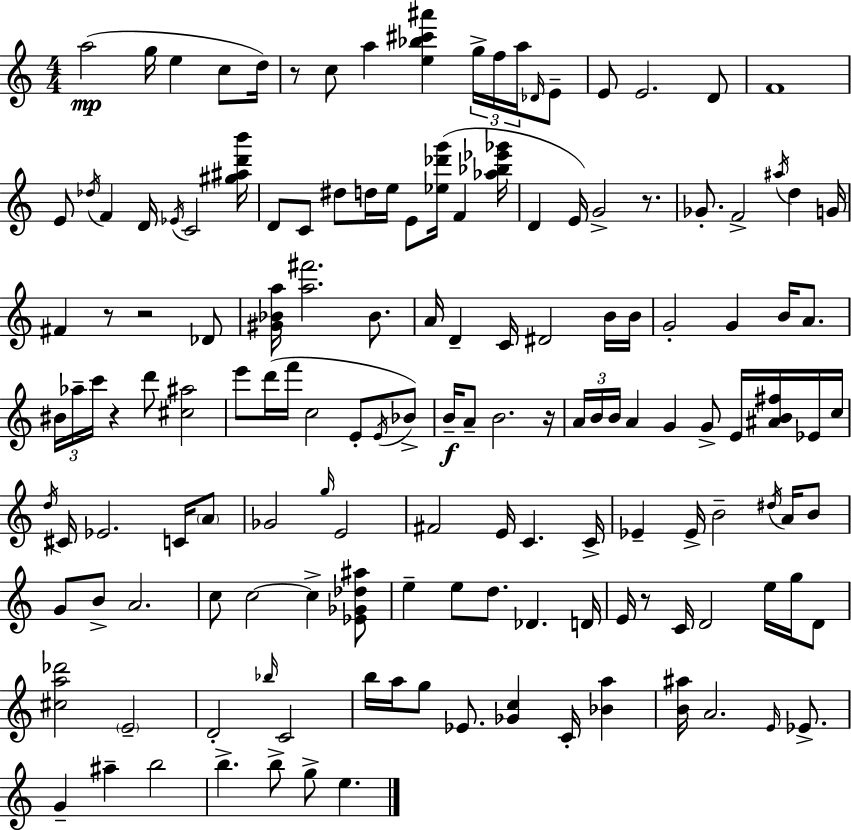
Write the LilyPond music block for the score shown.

{
  \clef treble
  \numericTimeSignature
  \time 4/4
  \key a \minor
  a''2(\mp g''16 e''4 c''8 d''16) | r8 c''8 a''4 <e'' bes'' cis''' ais'''>4 \tuplet 3/2 { g''16-> f''16 a''16 } \grace { des'16 } e'8-- | e'8 e'2. d'8 | f'1 | \break e'8 \acciaccatura { des''16 } f'4 d'16 \acciaccatura { ees'16 } c'2 <gis'' ais'' d''' b'''>16 | d'8 c'8 dis''8 d''16 e''16 e'8 <ees'' des''' g'''>16( f'4 <aes'' bes'' ees''' ges'''>16 | d'4 e'16) g'2-> r8. | ges'8.-. f'2-> \acciaccatura { ais''16 } d''4 g'16 | \break fis'4 r8 r2 des'8 | <gis' bes' a''>16 <a'' fis'''>2. bes'8. | a'16 d'4-- c'16 dis'2 b'16 b'16 | g'2-. g'4 b'16 a'8. | \break \tuplet 3/2 { bis'16 aes''16-- c'''16 } r4 d'''8 <cis'' ais''>2 | e'''8 d'''16( f'''16 c''2 e'8-. \acciaccatura { e'16 }) bes'8-> | b'16--\f a'8-- b'2. r16 | \tuplet 3/2 { a'16 b'16 b'16 } a'4 g'4 g'8-> e'16 <ais' b' fis''>16 ees'16 c''16 | \break \acciaccatura { d''16 } cis'16 ees'2. c'16 \parenthesize a'8 | ges'2 \grace { g''16 } e'2 | fis'2 e'16 c'4. c'16-> | ees'4-- ees'16-> b'2-- \acciaccatura { dis''16 } a'16 b'8 | \break g'8 b'8-> a'2. | c''8 c''2~ c''4-> <ees' ges' des'' ais''>8 | e''4-- e''8 d''8. des'4. d'16 | e'16 r8 c'16 d'2 e''16 g''16 d'8 | \break <cis'' a'' des'''>2 \parenthesize e'2-- | d'2-. \grace { bes''16 } c'2 | b''16 a''16 g''8 ees'8. <ges' c''>4 c'16-. <bes' a''>4 | <b' ais''>16 a'2. \grace { e'16 } ees'8.-> | \break g'4-- ais''4-- b''2 | b''4.-> b''8-> g''8-> e''4. | \bar "|."
}